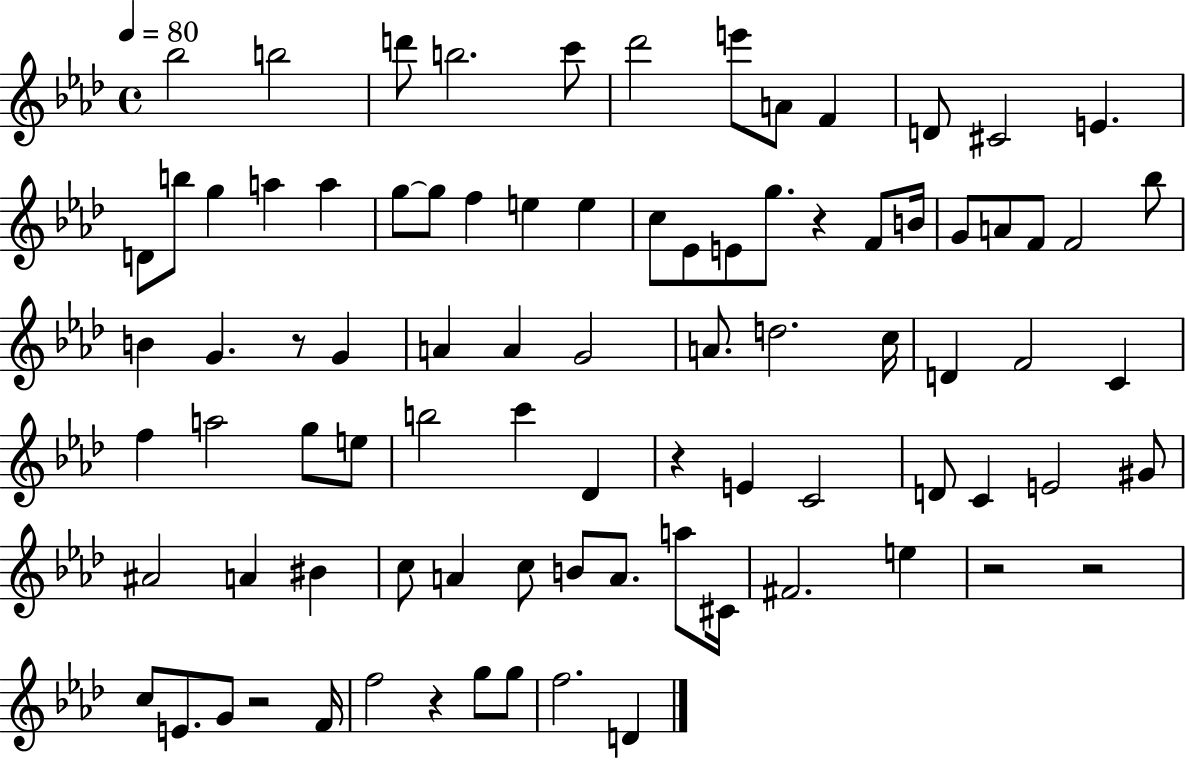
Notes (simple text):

Bb5/h B5/h D6/e B5/h. C6/e Db6/h E6/e A4/e F4/q D4/e C#4/h E4/q. D4/e B5/e G5/q A5/q A5/q G5/e G5/e F5/q E5/q E5/q C5/e Eb4/e E4/e G5/e. R/q F4/e B4/s G4/e A4/e F4/e F4/h Bb5/e B4/q G4/q. R/e G4/q A4/q A4/q G4/h A4/e. D5/h. C5/s D4/q F4/h C4/q F5/q A5/h G5/e E5/e B5/h C6/q Db4/q R/q E4/q C4/h D4/e C4/q E4/h G#4/e A#4/h A4/q B#4/q C5/e A4/q C5/e B4/e A4/e. A5/e C#4/s F#4/h. E5/q R/h R/h C5/e E4/e. G4/e R/h F4/s F5/h R/q G5/e G5/e F5/h. D4/q